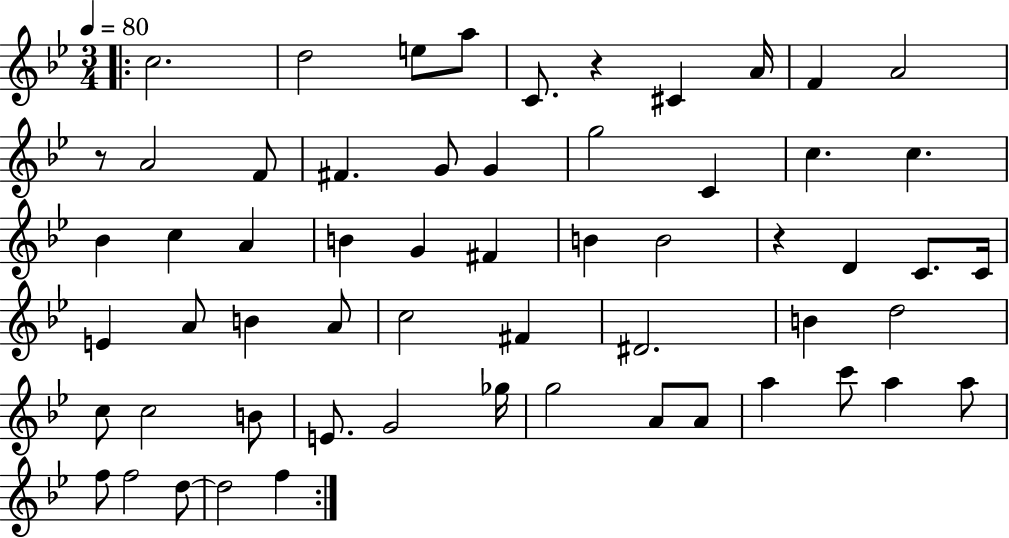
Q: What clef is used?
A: treble